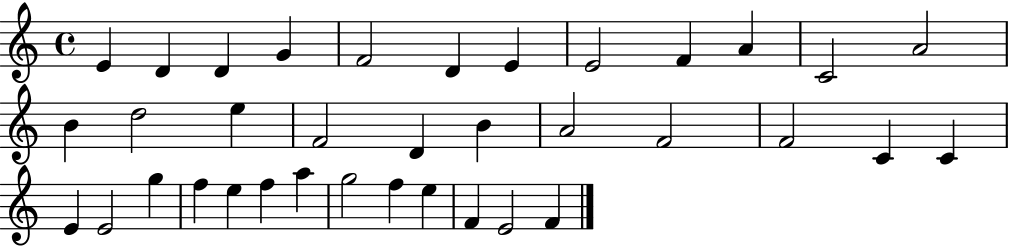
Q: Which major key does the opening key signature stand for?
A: C major